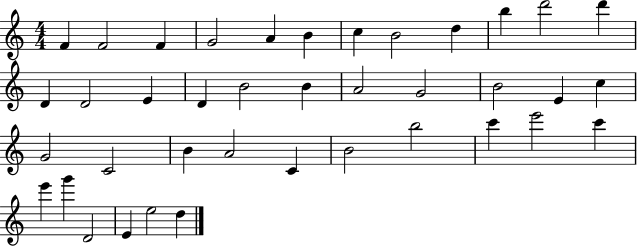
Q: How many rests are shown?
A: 0